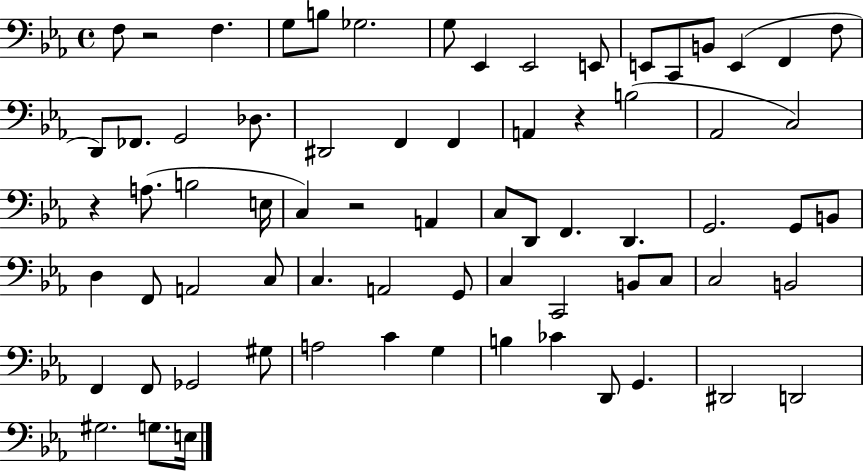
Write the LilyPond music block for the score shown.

{
  \clef bass
  \time 4/4
  \defaultTimeSignature
  \key ees \major
  f8 r2 f4. | g8 b8 ges2. | g8 ees,4 ees,2 e,8 | e,8 c,8 b,8 e,4( f,4 f8 | \break d,8) fes,8. g,2 des8. | dis,2 f,4 f,4 | a,4 r4 b2( | aes,2 c2) | \break r4 a8.( b2 e16 | c4) r2 a,4 | c8 d,8 f,4. d,4. | g,2. g,8 b,8 | \break d4 f,8 a,2 c8 | c4. a,2 g,8 | c4 c,2 b,8 c8 | c2 b,2 | \break f,4 f,8 ges,2 gis8 | a2 c'4 g4 | b4 ces'4 d,8 g,4. | dis,2 d,2 | \break gis2. g8. e16 | \bar "|."
}